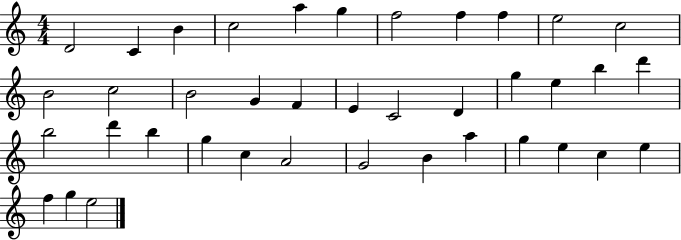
D4/h C4/q B4/q C5/h A5/q G5/q F5/h F5/q F5/q E5/h C5/h B4/h C5/h B4/h G4/q F4/q E4/q C4/h D4/q G5/q E5/q B5/q D6/q B5/h D6/q B5/q G5/q C5/q A4/h G4/h B4/q A5/q G5/q E5/q C5/q E5/q F5/q G5/q E5/h